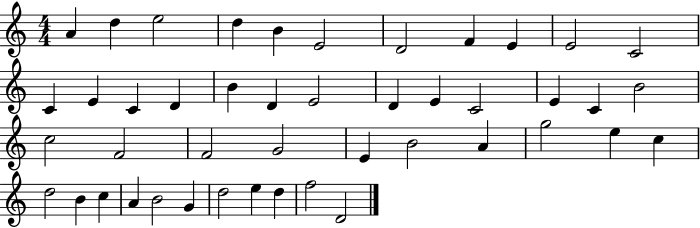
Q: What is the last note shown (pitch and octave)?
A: D4